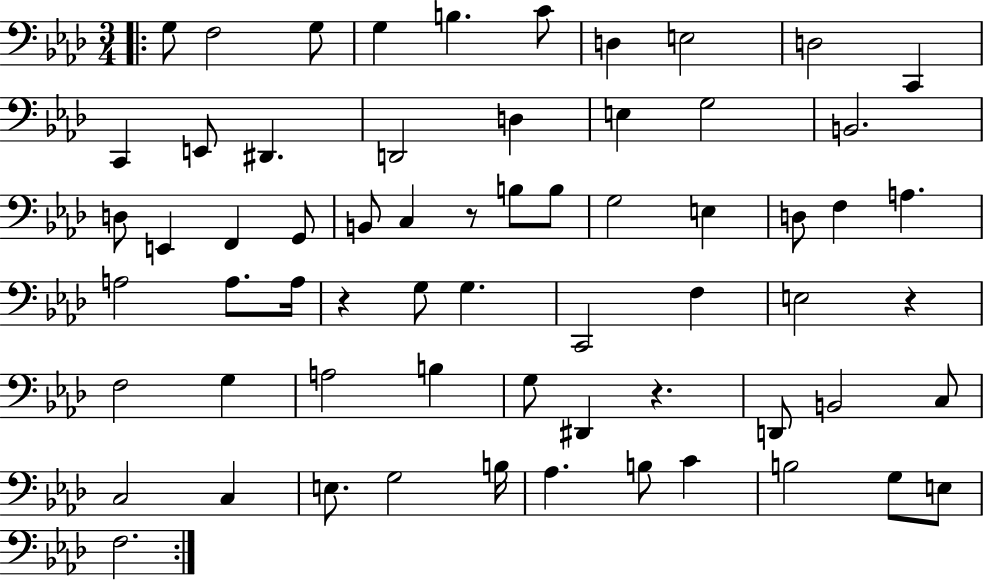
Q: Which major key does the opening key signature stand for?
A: Ab major